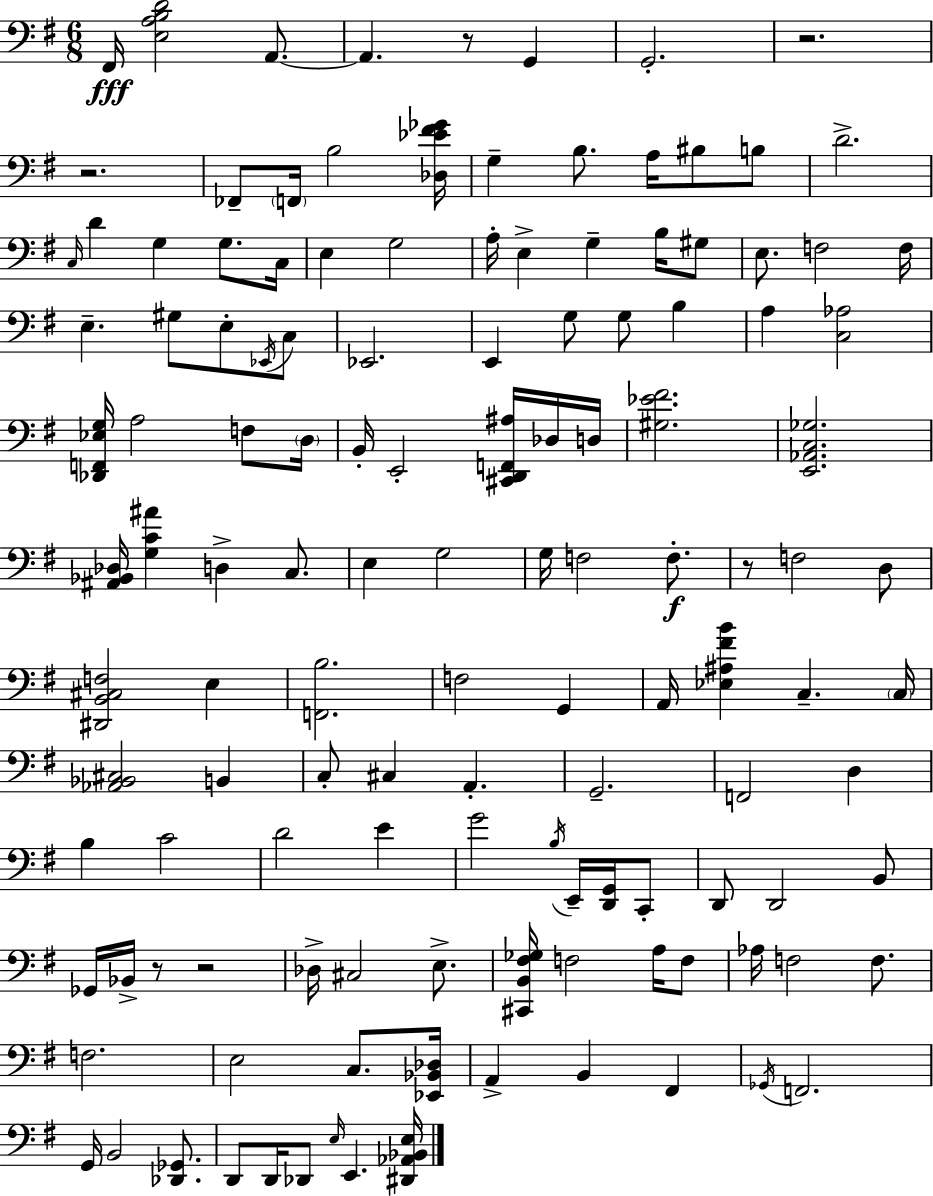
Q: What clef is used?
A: bass